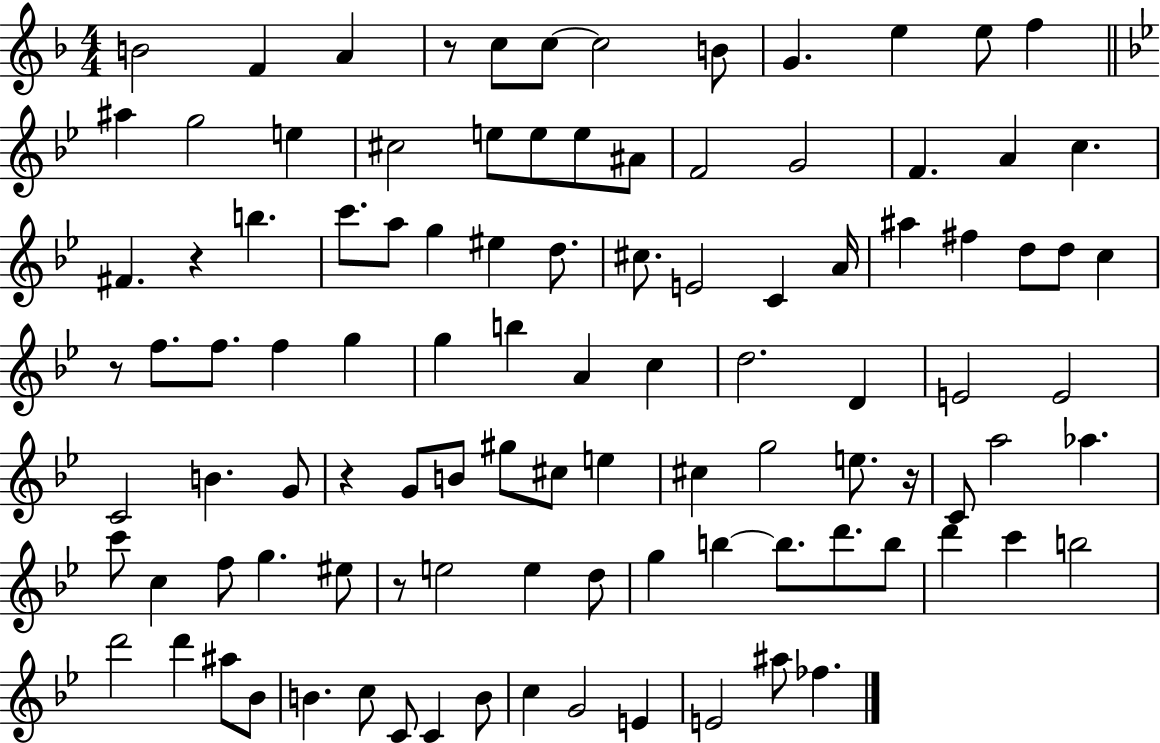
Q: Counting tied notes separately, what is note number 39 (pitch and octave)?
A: D5